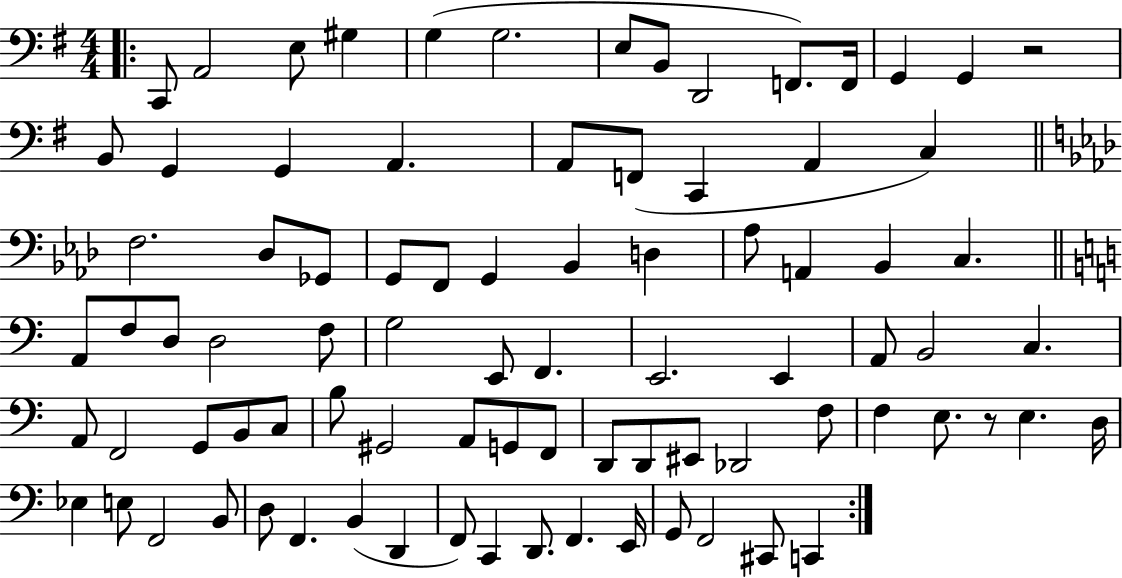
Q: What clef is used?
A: bass